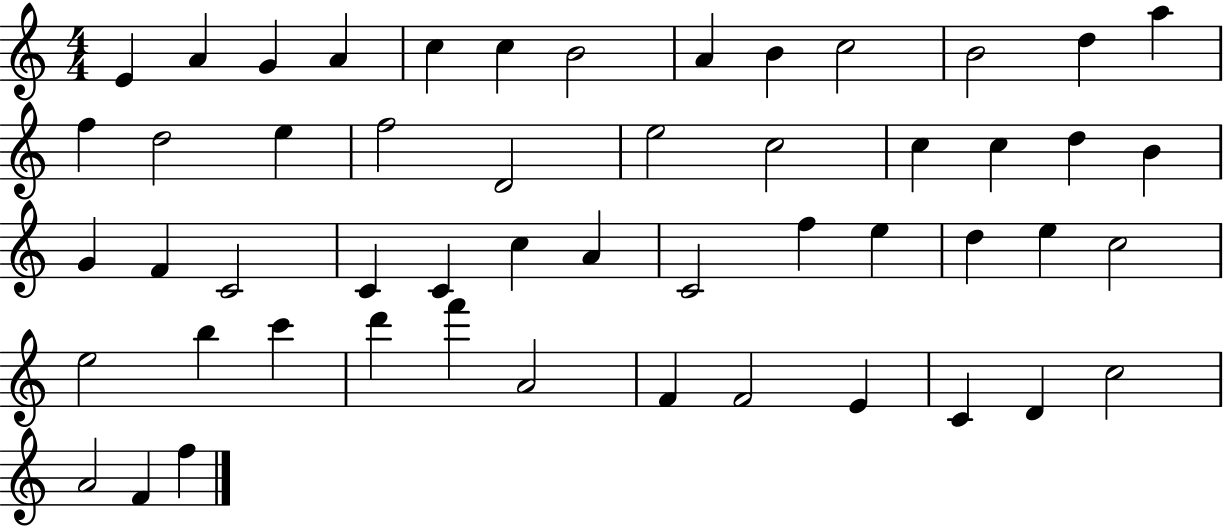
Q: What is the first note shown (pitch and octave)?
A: E4